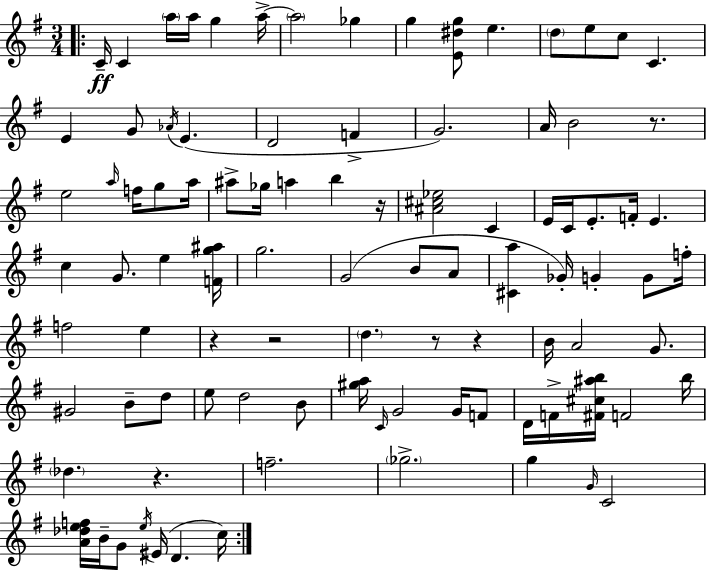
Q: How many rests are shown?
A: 7